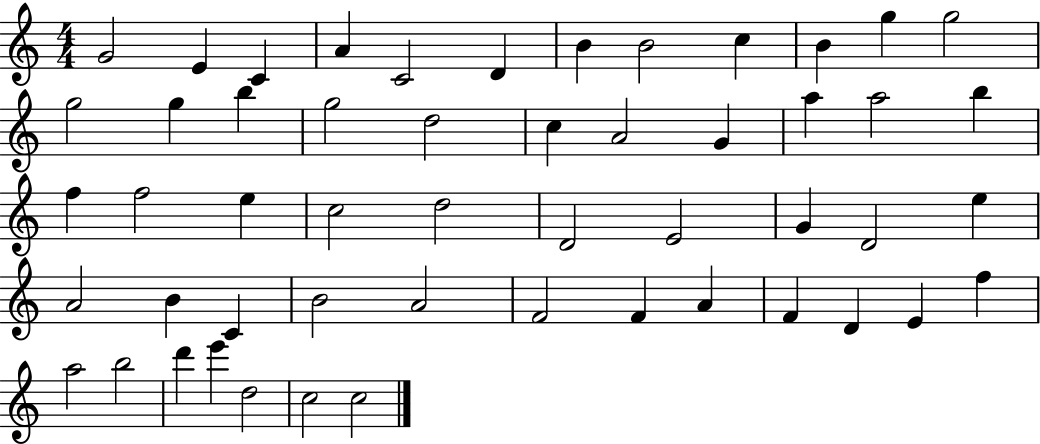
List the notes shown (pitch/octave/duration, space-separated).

G4/h E4/q C4/q A4/q C4/h D4/q B4/q B4/h C5/q B4/q G5/q G5/h G5/h G5/q B5/q G5/h D5/h C5/q A4/h G4/q A5/q A5/h B5/q F5/q F5/h E5/q C5/h D5/h D4/h E4/h G4/q D4/h E5/q A4/h B4/q C4/q B4/h A4/h F4/h F4/q A4/q F4/q D4/q E4/q F5/q A5/h B5/h D6/q E6/q D5/h C5/h C5/h